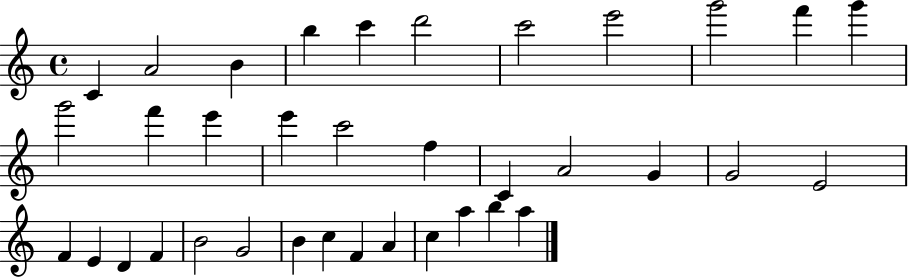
{
  \clef treble
  \time 4/4
  \defaultTimeSignature
  \key c \major
  c'4 a'2 b'4 | b''4 c'''4 d'''2 | c'''2 e'''2 | g'''2 f'''4 g'''4 | \break g'''2 f'''4 e'''4 | e'''4 c'''2 f''4 | c'4 a'2 g'4 | g'2 e'2 | \break f'4 e'4 d'4 f'4 | b'2 g'2 | b'4 c''4 f'4 a'4 | c''4 a''4 b''4 a''4 | \break \bar "|."
}